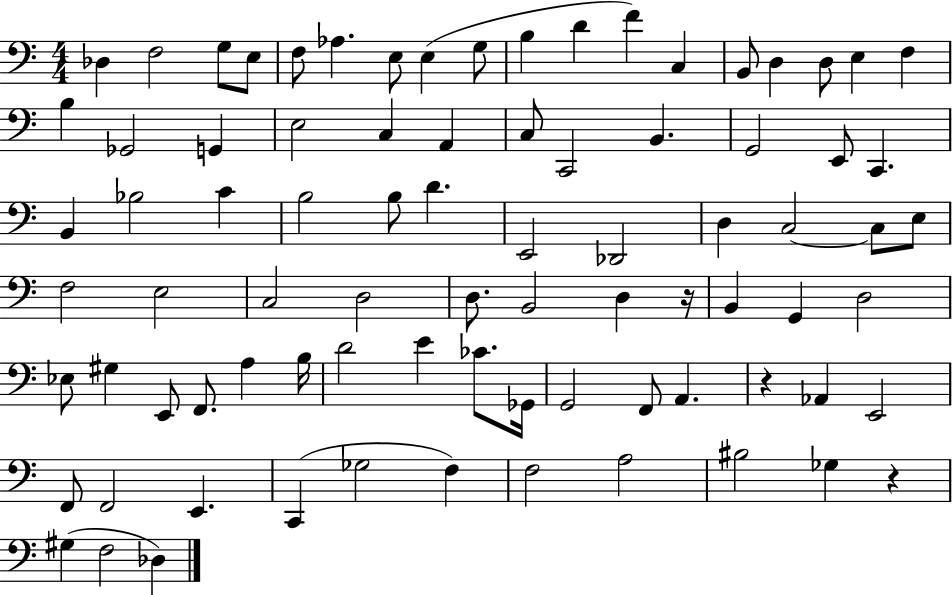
{
  \clef bass
  \numericTimeSignature
  \time 4/4
  \key c \major
  des4 f2 g8 e8 | f8 aes4. e8 e4( g8 | b4 d'4 f'4) c4 | b,8 d4 d8 e4 f4 | \break b4 ges,2 g,4 | e2 c4 a,4 | c8 c,2 b,4. | g,2 e,8 c,4. | \break b,4 bes2 c'4 | b2 b8 d'4. | e,2 des,2 | d4 c2~ c8 e8 | \break f2 e2 | c2 d2 | d8. b,2 d4 r16 | b,4 g,4 d2 | \break ees8 gis4 e,8 f,8. a4 b16 | d'2 e'4 ces'8. ges,16 | g,2 f,8 a,4. | r4 aes,4 e,2 | \break f,8 f,2 e,4. | c,4( ges2 f4) | f2 a2 | bis2 ges4 r4 | \break gis4( f2 des4) | \bar "|."
}